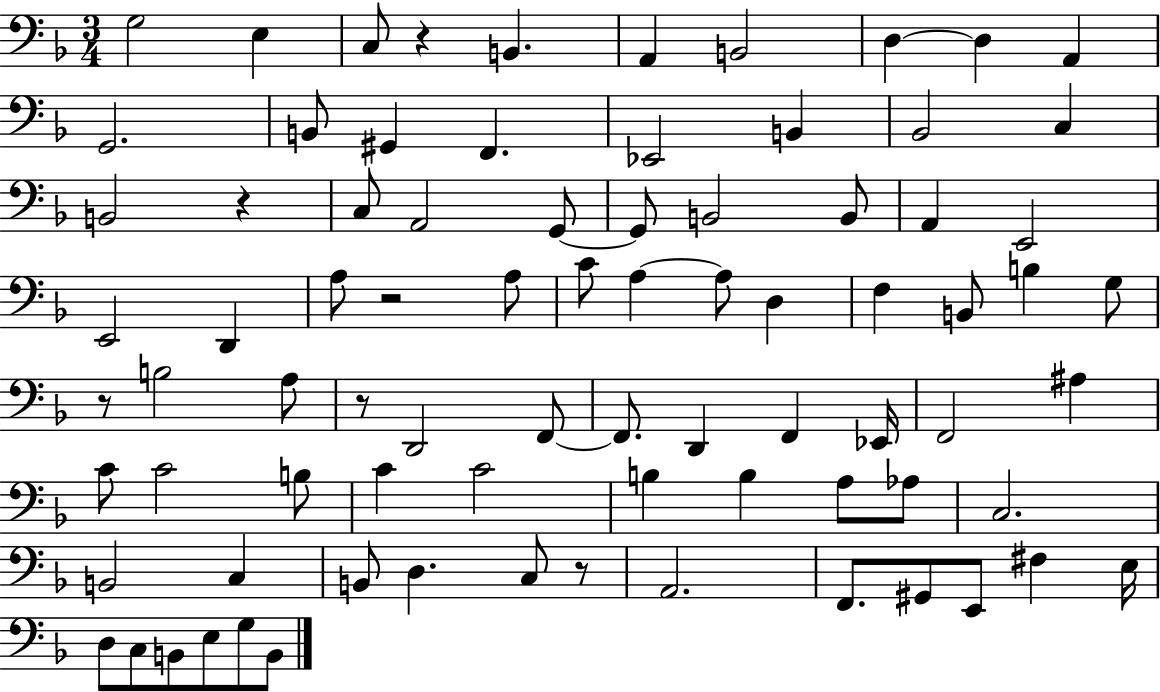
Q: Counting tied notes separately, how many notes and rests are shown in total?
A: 81